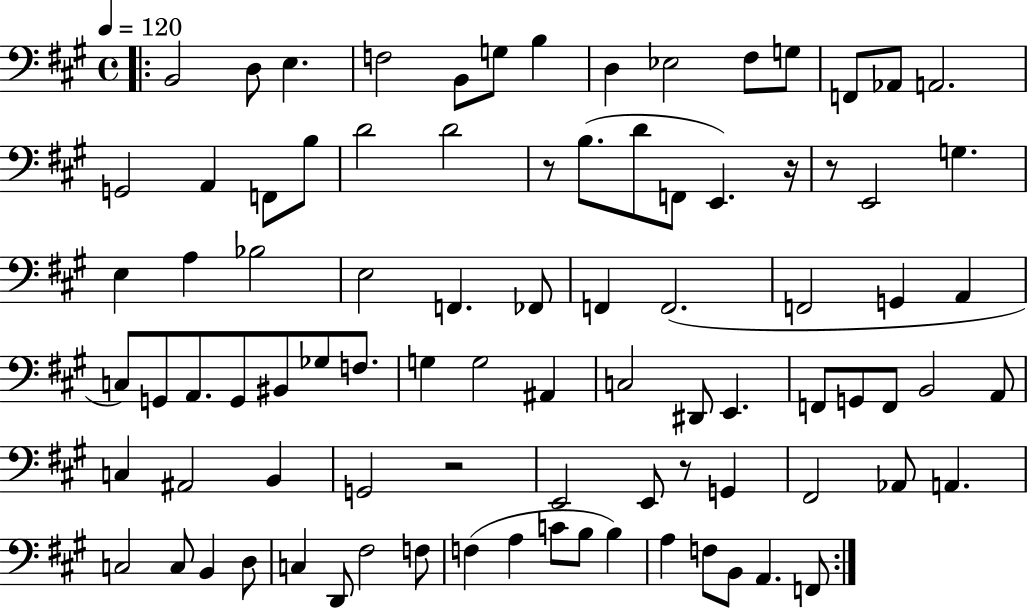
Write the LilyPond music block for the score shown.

{
  \clef bass
  \time 4/4
  \defaultTimeSignature
  \key a \major
  \tempo 4 = 120
  \repeat volta 2 { \bar ".|:" b,2 d8 e4. | f2 b,8 g8 b4 | d4 ees2 fis8 g8 | f,8 aes,8 a,2. | \break g,2 a,4 f,8 b8 | d'2 d'2 | r8 b8.( d'8 f,8 e,4.) r16 | r8 e,2 g4. | \break e4 a4 bes2 | e2 f,4. fes,8 | f,4 f,2.( | f,2 g,4 a,4 | \break c8) g,8 a,8. g,8 bis,8 ges8 f8. | g4 g2 ais,4 | c2 dis,8 e,4. | f,8 g,8 f,8 b,2 a,8 | \break c4 ais,2 b,4 | g,2 r2 | e,2 e,8 r8 g,4 | fis,2 aes,8 a,4. | \break c2 c8 b,4 d8 | c4 d,8 fis2 f8 | f4( a4 c'8 b8 b4) | a4 f8 b,8 a,4. f,8 | \break }
}